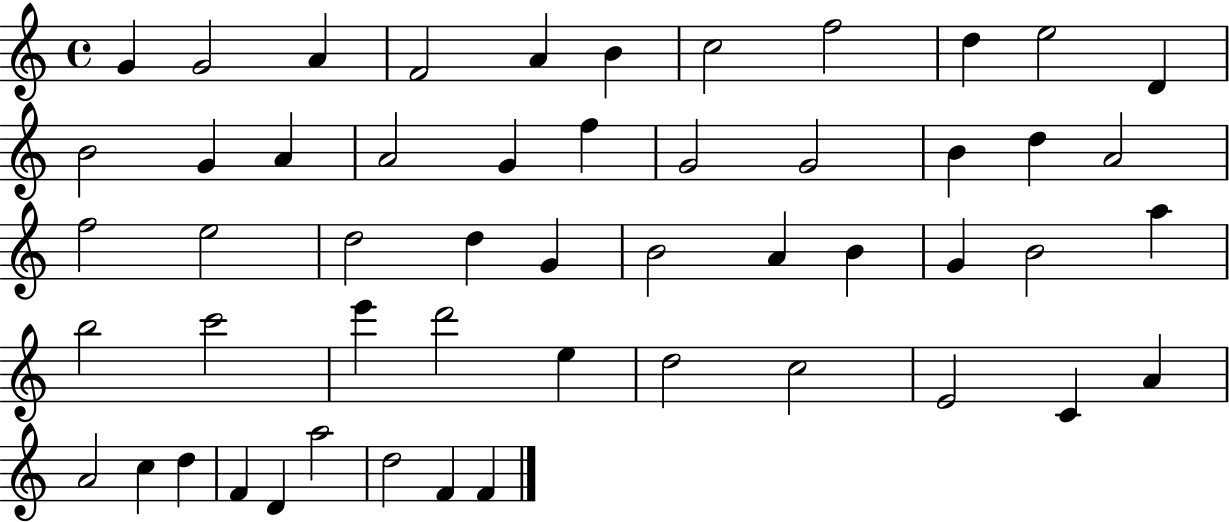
{
  \clef treble
  \time 4/4
  \defaultTimeSignature
  \key c \major
  g'4 g'2 a'4 | f'2 a'4 b'4 | c''2 f''2 | d''4 e''2 d'4 | \break b'2 g'4 a'4 | a'2 g'4 f''4 | g'2 g'2 | b'4 d''4 a'2 | \break f''2 e''2 | d''2 d''4 g'4 | b'2 a'4 b'4 | g'4 b'2 a''4 | \break b''2 c'''2 | e'''4 d'''2 e''4 | d''2 c''2 | e'2 c'4 a'4 | \break a'2 c''4 d''4 | f'4 d'4 a''2 | d''2 f'4 f'4 | \bar "|."
}